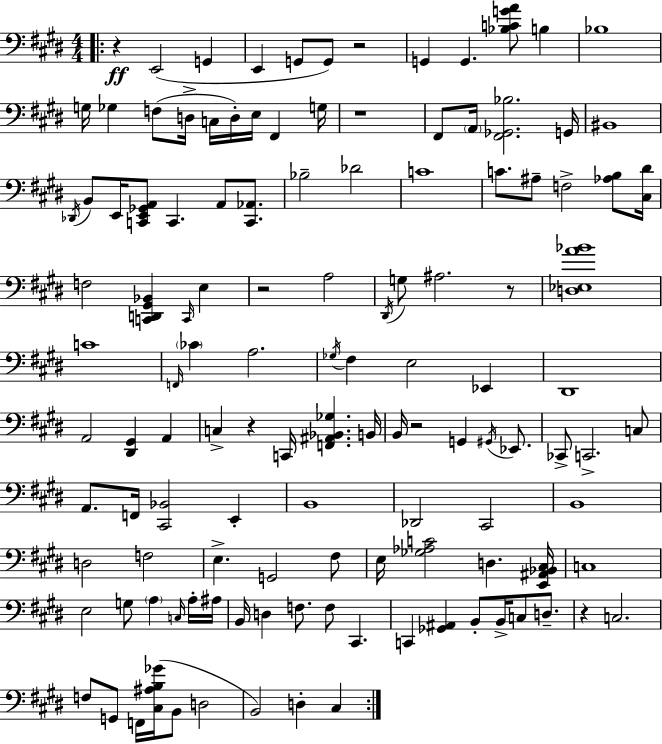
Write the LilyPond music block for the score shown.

{
  \clef bass
  \numericTimeSignature
  \time 4/4
  \key e \major
  \repeat volta 2 { \bar ".|:" r4\ff e,2( g,4 | e,4 g,8 g,8) r2 | g,4 g,4. <bes c' g' a'>8 b4 | bes1 | \break g16 ges4 f8( d16-> c16 d16-.) e16 fis,4 g16 | r1 | fis,8 \parenthesize a,16 <fis, ges, bes>2. g,16 | bis,1 | \break \acciaccatura { des,16 } b,8 e,16 <c, e, ges, a,>8 c,4. a,8 <c, aes,>8. | bes2-- des'2 | c'1 | c'8. ais8-- f2-> <aes b>8 <cis dis'>16 | \break f2 <c, d, gis, bes,>4 \grace { c,16 } e4 | r2 a2 | \acciaccatura { dis,16 } g8 ais2. r8 | <d ees a' bes'>1 | \break c'1 | \grace { f,16 } \parenthesize ces'4 a2. | \acciaccatura { ges16 } fis4 e2 ees,4 | dis,1 | \break a,2 <dis, gis,>4 a,4 | c4-> r4 c,16 <f, ais, bes, ges>4. b,16 | b,16 r2 g,4 \acciaccatura { gis,16 } ees,8. | ces,8-> c,2.-> c8 | \break a,8. f,16 <cis, bes,>2 e,4-. | b,1 | des,2 cis,2 | b,1 | \break d2 f2 | e4.-> g,2 fis8 | e16 <ges aes c'>2 d4. <e, ais, bes, cis>16 | c1 | \break e2 g8 \parenthesize a4 \grace { c16 } a16-. ais16 | b,16 d4 f8. f8 cis,4. | c,4 <ges, ais,>4 b,8-. b,16-> c8 d8.-- | r4 c2. | \break f8 g,8 f,16 <cis ais b ges'>16( b,8 d2 | b,2) d4-. cis4 | }
}